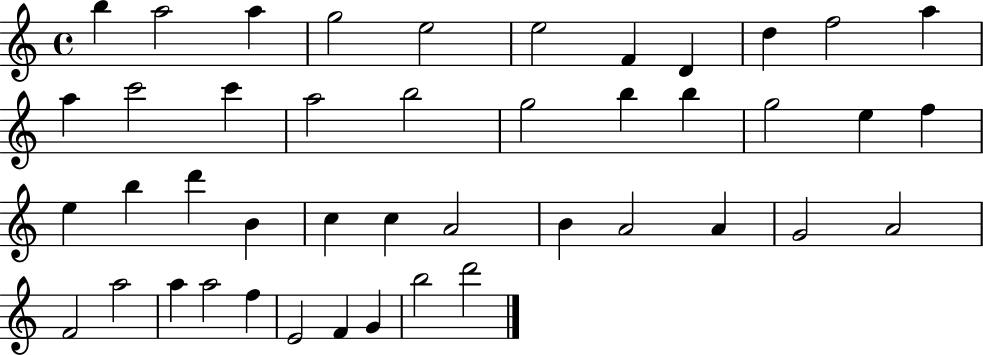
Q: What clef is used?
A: treble